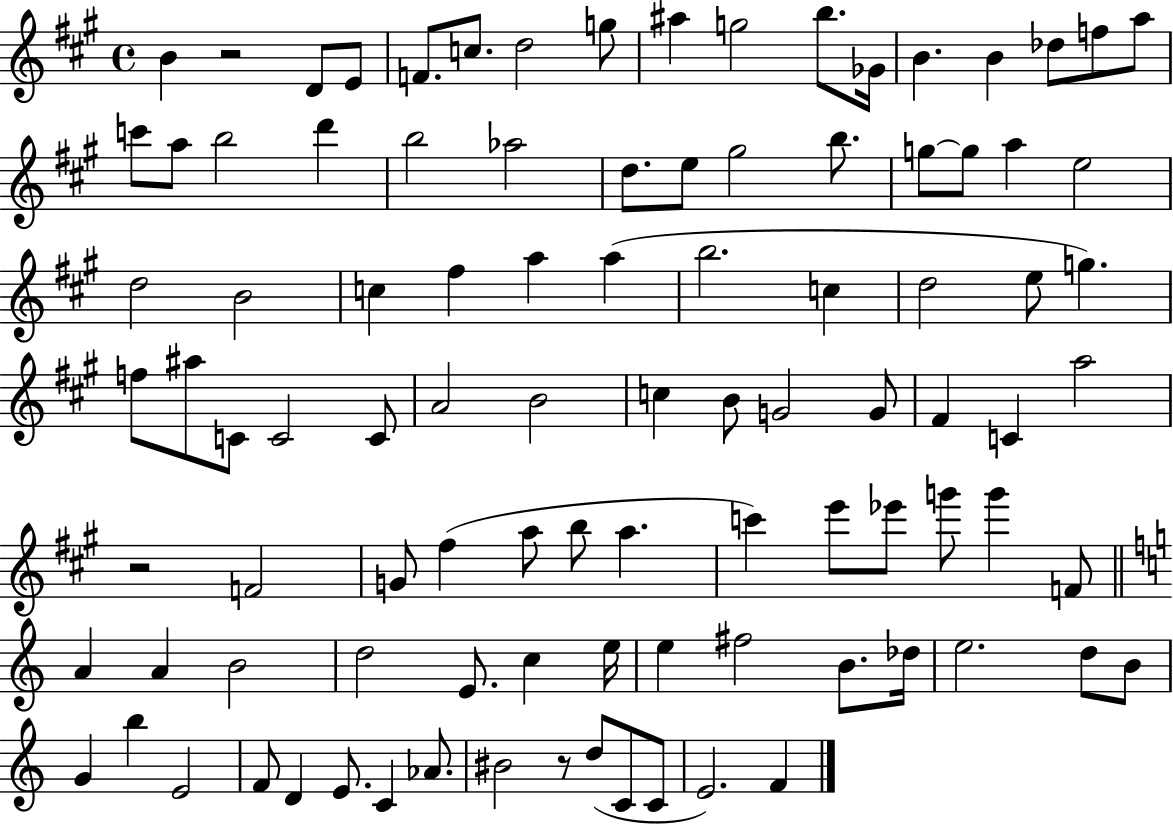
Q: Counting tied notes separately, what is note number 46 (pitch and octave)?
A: C4